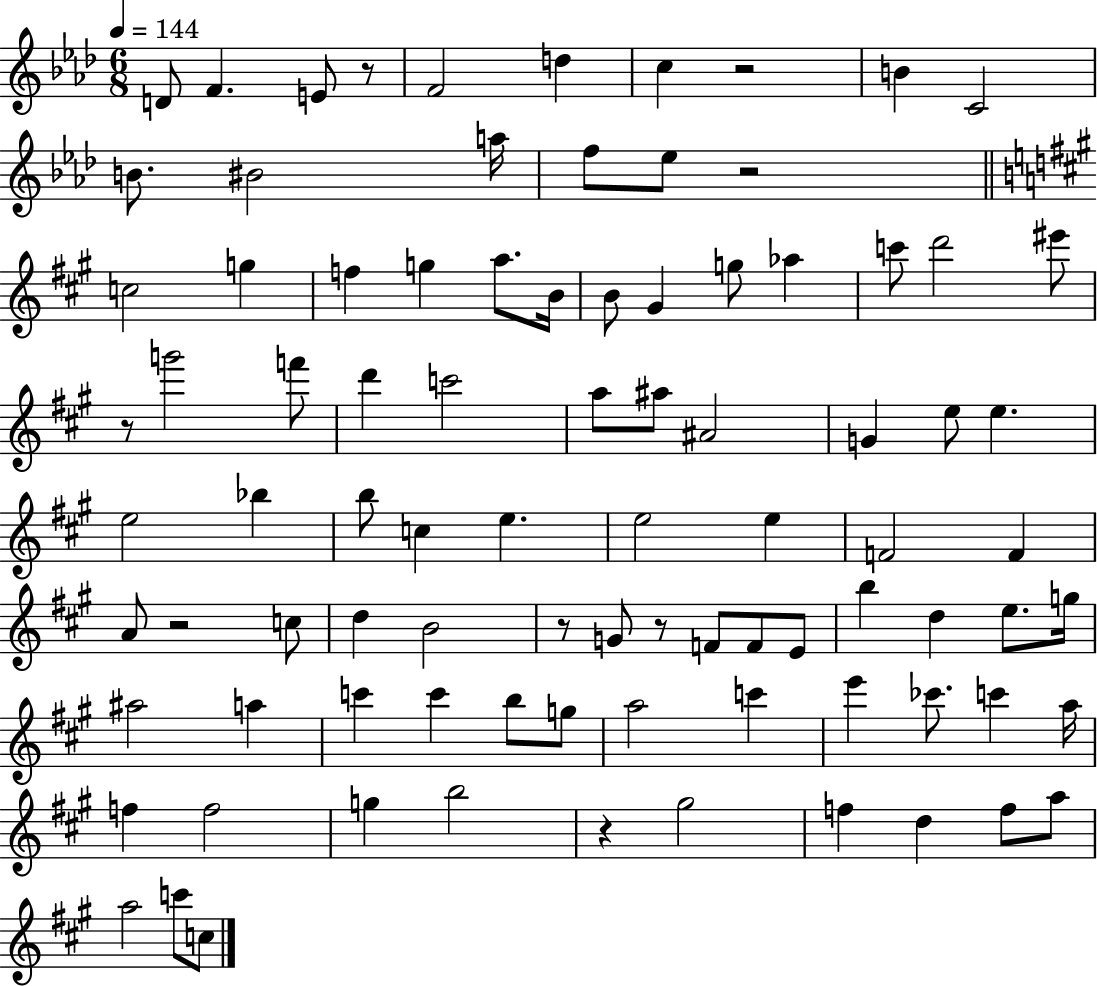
X:1
T:
M:6/8
L:1/8
Q:1/4=144
K:Ab
=D F3 =E z | F4 =d2 | c2 z4 | =B2 C4 |
=B3/2 ^B4 =a/2 | f e z4 ||
K:A
=c4 =g2 | =f2 =g2 a3/2 B/2 | B G2 =g _a2 | =c' d'4 ^e' |
z =g'4 =f' | d'2 =c'4 | a ^a ^A4 | =G2 e e3 |
e4 _b2 | b =c2 e3 | e4 e2 | =F4 =F2 |
A z4 =c | d2 B4 | z =G z =F =F E | b2 d2 e3/2 =g/2 |
^a4 =a2 | =c'2 =c'2 b =g | a4 =c'2 | e'2 _c'3/2 =c'2 a/2 |
=f2 =f4 | =g2 b4 | z2 g4 | =f2 d2 =f a |
a4 =c' =c |]